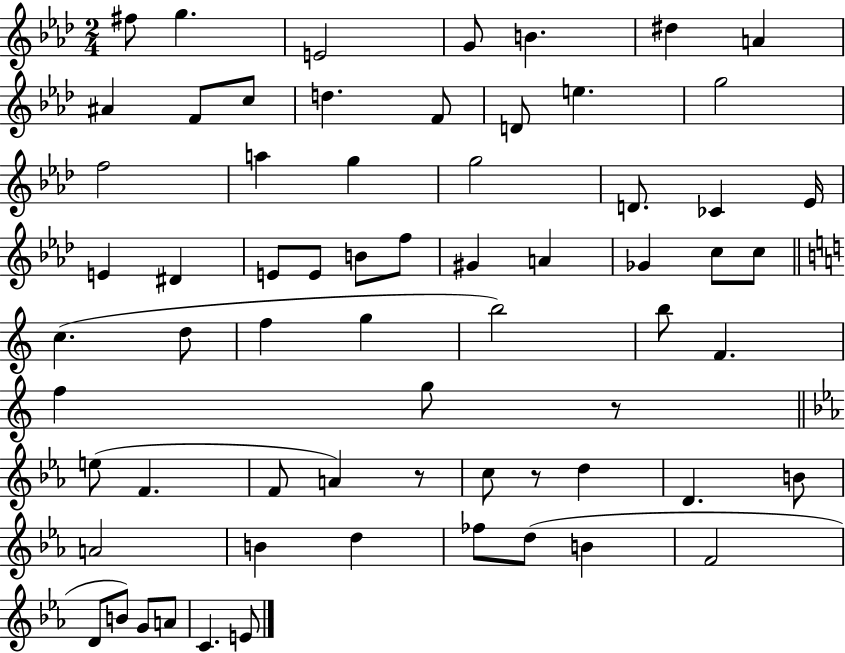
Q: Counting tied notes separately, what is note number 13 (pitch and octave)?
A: D4